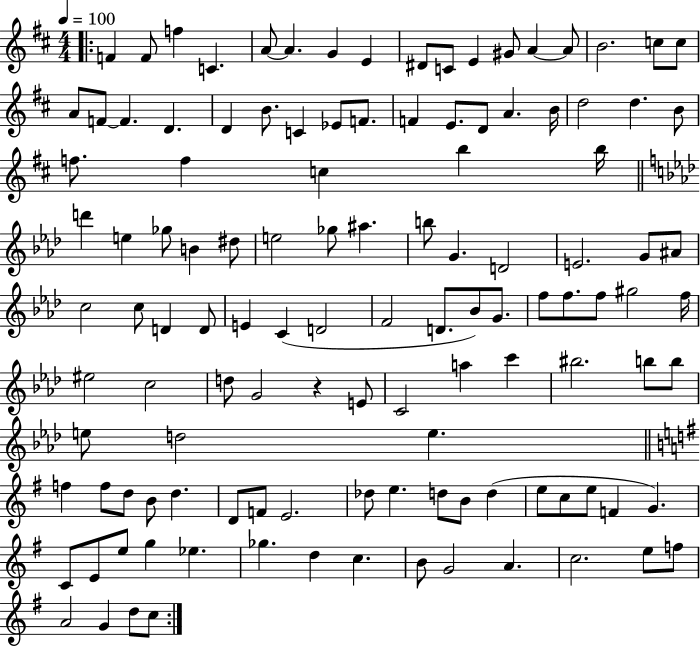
X:1
T:
M:4/4
L:1/8
Q:1/4=100
K:D
|: =F2 =F =f2 =C3 | A- A3 G2 E2 | ^D =C E2 ^G A2- A | B6 =c =c |
A =F- =F3 D3 | D2 B3/2 =C2 _E =F3/2 | =F2 E3/2 D A3 B/2 | d4 d3 B |
=f3/2 =f2 =c2 b2 b/2 ||
K:Ab
=d'2 =e2 _g =B2 ^d | =e4 _g ^a3 | =b G3 =D4 | =E6 G ^A |
c4 c =D2 =D | =E2 (C2 =D4 | F4 =D3/2 B) G3/2 | f f3/2 f ^g4 f/2 |
^e4 c4 | =d G4 z2 =E | C4 =a2 c'2 | ^b6 =b =b |
=e =d4 =e3 ||
K:Em
=f2 =f d B d3 | D =F E6 | _d e3 =d B (=d2 | e c e =F2 G3) |
C E e g2 _e3 | _g3 d2 c3 | B G4 A3 | c6 e =f |
A4 G2 d c :|